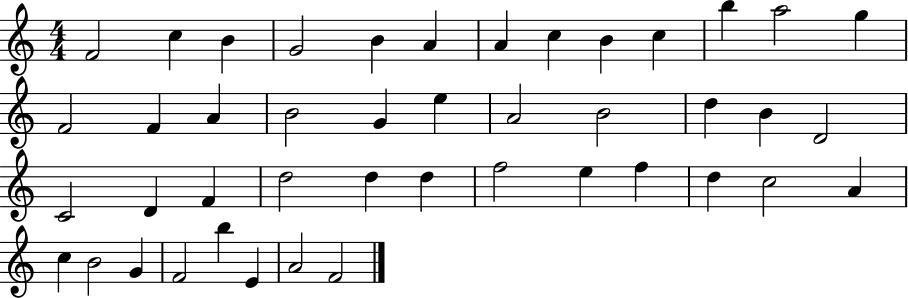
F4/h C5/q B4/q G4/h B4/q A4/q A4/q C5/q B4/q C5/q B5/q A5/h G5/q F4/h F4/q A4/q B4/h G4/q E5/q A4/h B4/h D5/q B4/q D4/h C4/h D4/q F4/q D5/h D5/q D5/q F5/h E5/q F5/q D5/q C5/h A4/q C5/q B4/h G4/q F4/h B5/q E4/q A4/h F4/h